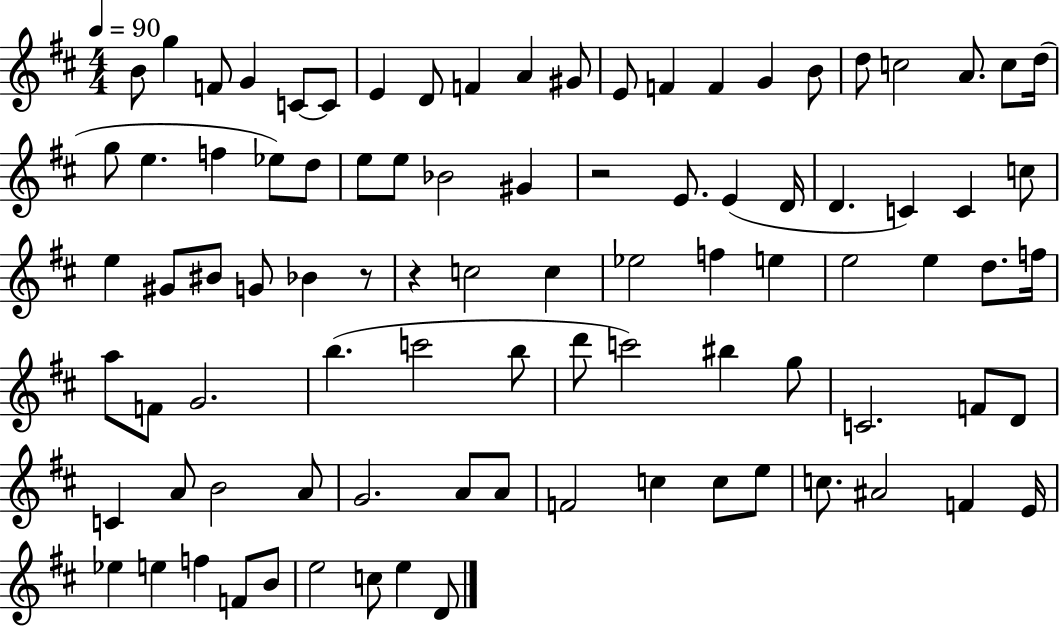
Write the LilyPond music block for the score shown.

{
  \clef treble
  \numericTimeSignature
  \time 4/4
  \key d \major
  \tempo 4 = 90
  b'8 g''4 f'8 g'4 c'8~ c'8 | e'4 d'8 f'4 a'4 gis'8 | e'8 f'4 f'4 g'4 b'8 | d''8 c''2 a'8. c''8 d''16( | \break g''8 e''4. f''4 ees''8) d''8 | e''8 e''8 bes'2 gis'4 | r2 e'8. e'4( d'16 | d'4. c'4) c'4 c''8 | \break e''4 gis'8 bis'8 g'8 bes'4 r8 | r4 c''2 c''4 | ees''2 f''4 e''4 | e''2 e''4 d''8. f''16 | \break a''8 f'8 g'2. | b''4.( c'''2 b''8 | d'''8 c'''2) bis''4 g''8 | c'2. f'8 d'8 | \break c'4 a'8 b'2 a'8 | g'2. a'8 a'8 | f'2 c''4 c''8 e''8 | c''8. ais'2 f'4 e'16 | \break ees''4 e''4 f''4 f'8 b'8 | e''2 c''8 e''4 d'8 | \bar "|."
}